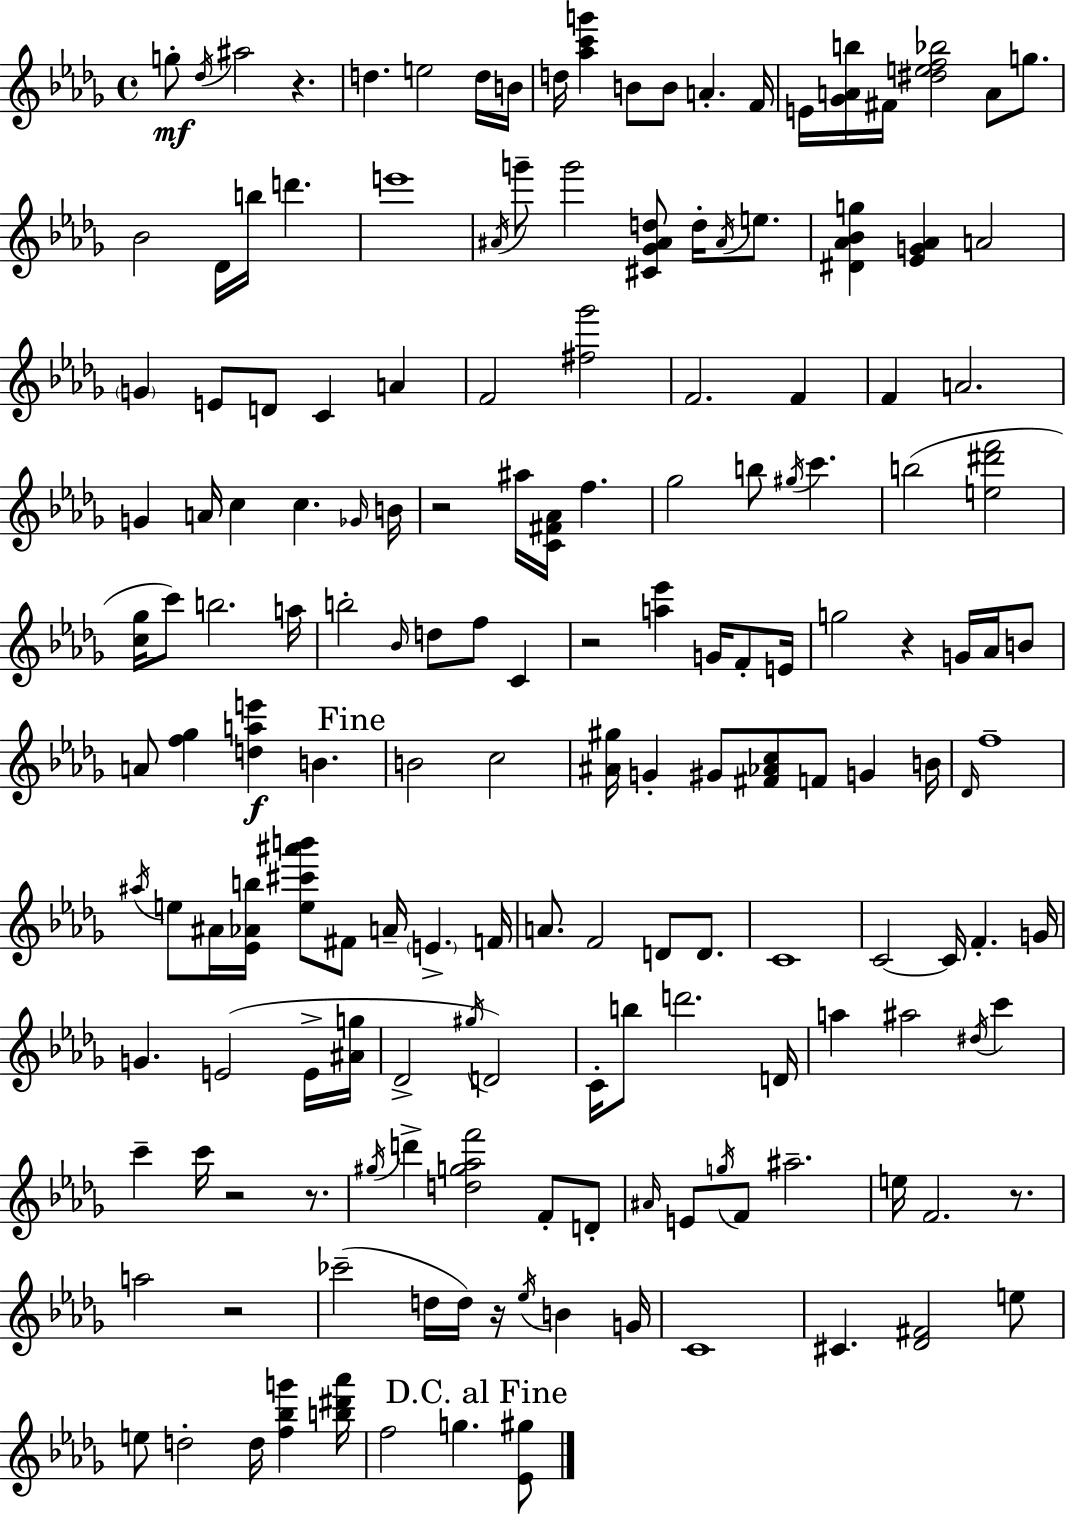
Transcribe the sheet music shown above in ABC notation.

X:1
T:
M:C
L:1/8
K:Bbm
!mf!.=g {/d/2} ^a4 z3 | =d3 =e4 =d/2 =B/2 | =d/2 [ac'=g']2 =B =B .=A3 F/2 | =E/2 [G=A=b]/2 ^F/2 [^d=e=f_b]4 =A =g3/2 |
B4 D/2 =b/2 =d'3 | =e'8 | {/^A/2} !tenuto!=g' =g'4 [^C_G^A=d] .=d/2 {/^A/2} =e3/2 | [^DAB=g]2 [E=GA]2 =A4 |
=G2 =E =D C2 =A2 | F4 [^fg']4 | F6 F2 | F2 =A6 |
=G2 =A/2 c2 c3 {_G/2} =B/2 | z4 ^a/2 [C^F_A]/2 =f3 | g4 =b {/^g/2} c'3 | (=b4 [=e^d'f']4 |
[cg]/2 c') =b6 =a/2 | .=b4 {_B/2} =d f C2 | z4 [=ae']2 =G/2 .F =E/2 | =g4 z2 =G/2 A/2 =B |
=A [fg]2 !f![=d=a=e']2 =B3 "^Fine"| =B4 c4 | [^A^g]/2 .=G2 ^G [^F_Ac] =F =G2 =B/2 | {D/2} !tenuto!f8 |
{/^a/2} =e ^A/2 [_E_A=b]/2 [=e^c'^a'=b'] ^F !tenuto!=A/2 !accent!=E3 =F/2 | =A3/2 F4 =D =D3/2 | C8 | C4- C/2 .F3 =G/2 |
=G3 (=E4 !accent!=E/2 [^A=g]/2 | !accent!D4 {/^g/2} =D4) | .C/2 =b =d'6 =D/2 | =a2 ^a4 {/^d/2} c'2 |
!tenuto!c'2 c'/2 z4 z3/2 | {/^g/2} !accent!=d'2 [=d=gaf']4 .F .=D | {^A/2} =E {/=g/2} F !tenuto!^a6 | =e/2 F6 z3/2 |
=a4 z4 | (!tenuto!_c'4 =d/2 =d/2) z/2 {/e/2} =B2 =G/2 | C8 | ^C3 [D^F]4 =e |
=e .=d4 =d/2 [fb=g']2 [=b^d'a']/2 | f4 =g3 [E^g] "^D.C. al Fine"|]